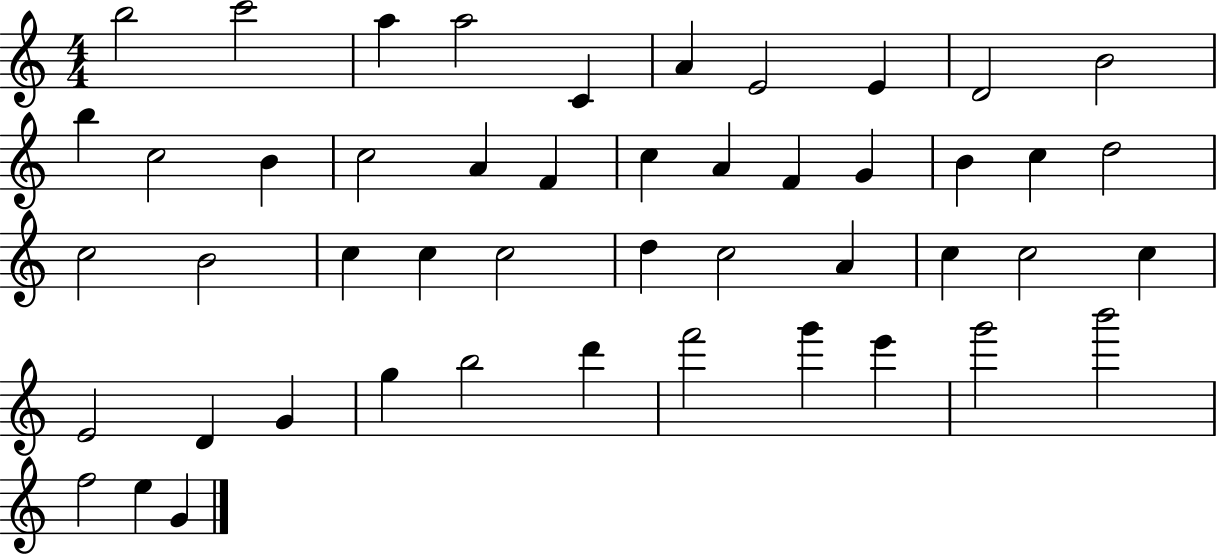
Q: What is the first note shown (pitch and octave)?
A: B5